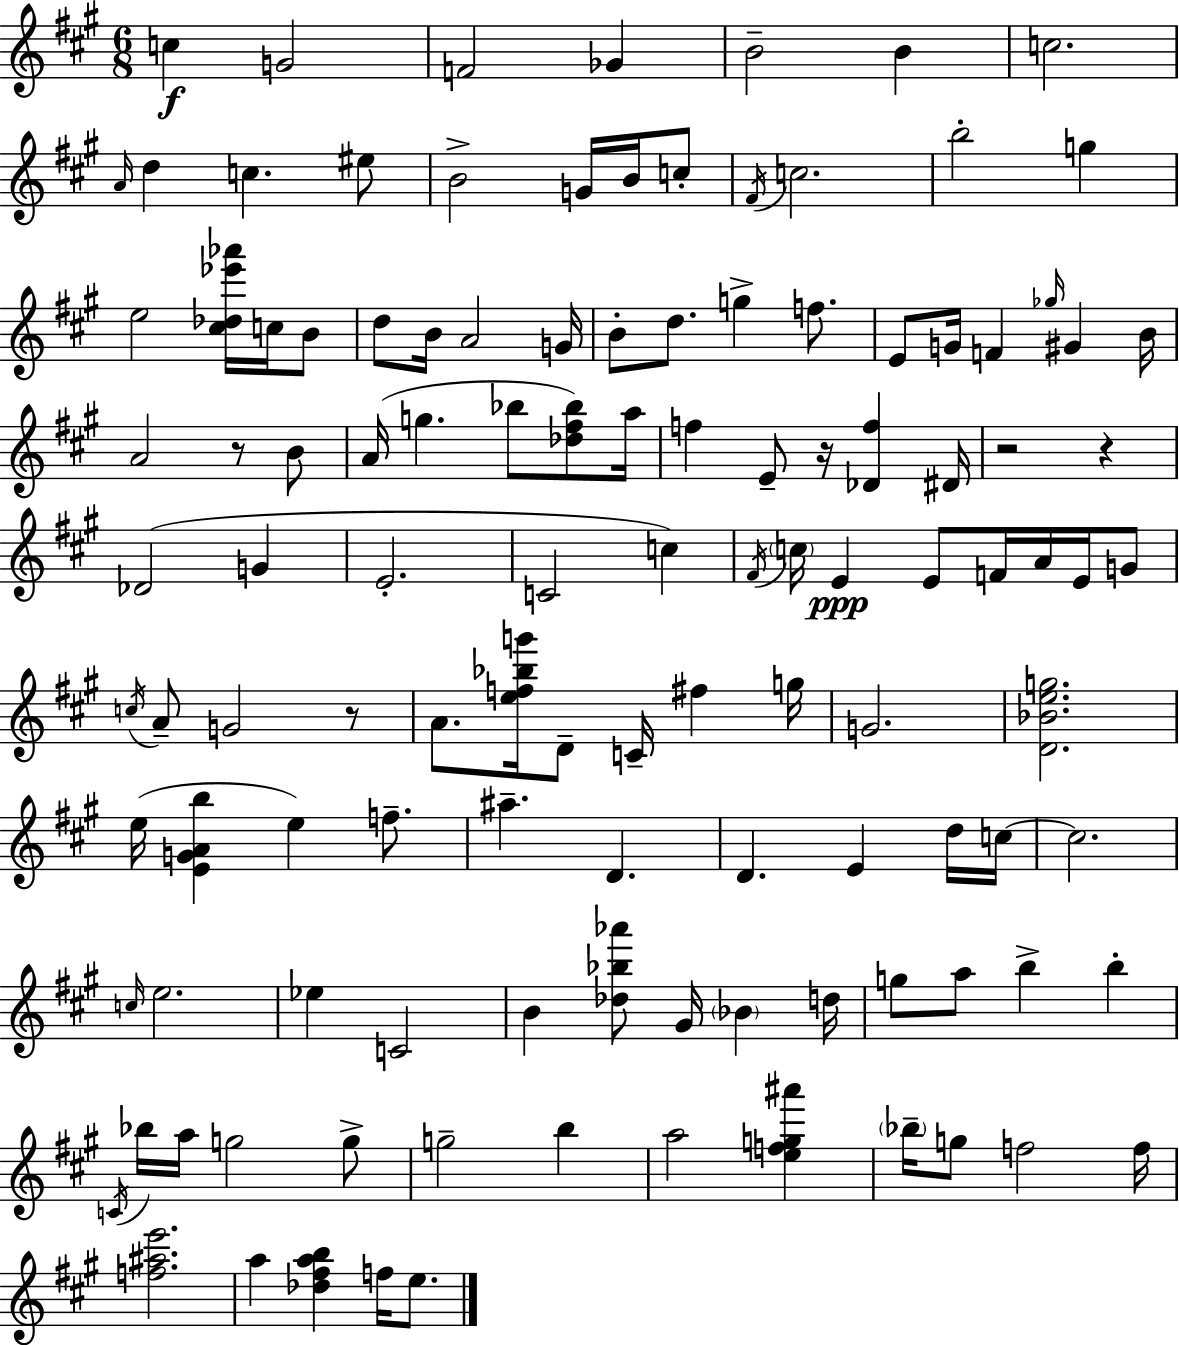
X:1
T:
M:6/8
L:1/8
K:A
!f!=c2 =G4 | =F4 _G2 | !tenuto!B4 B2 | =c6 |
{A/2} d2 =c3 ^e | !accent!B4 =G/2 B/2 .=c | {/F/2} =c6 | .b4 =g2 |
e4 [c_d_e'_a']/2 =c/2 B | d B/2 A4 =G/2 | .B d3/2 !accent!=g2 =f3/2 | E =G/2 =F2 {_g/2} ^G2 B/2 |
A4 z B | (A/2 =g3 _b [_df_b]) a/2 | =f2 !tenuto!E z/2 [_D=f]2 ^D/2 | z4 z2 |
(_D4 =G2 | .E6 | =C4 =c2) | {/F/2} =c/2 !ppp!E2 E =F/2 A/2 E/2 =G |
{/=c/2} !tenuto!A =G4 z | A3/2 [e=f_b=g']/2 !tenuto!D !tenuto!=C/2 ^f2 =g/2 | =G6 | [D_Be=g]6 |
(e/2 [E=GAb]2 e2) !tenuto!=f3/2 | !tenuto!^a3 D3 | D3 E2 d/2 =c/2- | =c6 |
{=c/2} e6 | _e2 =C4 | B2 [_d_b_a'] G/2 _B2 =d/2 | =g a !accent!b2 .b2 |
{/=C/2} _b/2 a/2 =g4 !accent!=g | !tenuto!=g4 b2 | a4 [e=f=g^a']2 | !tenuto!_b/2 =g =f4 =f/2 |
[=f^ae']6 | a2 [_dfab]2 =f/2 e3/2 |]